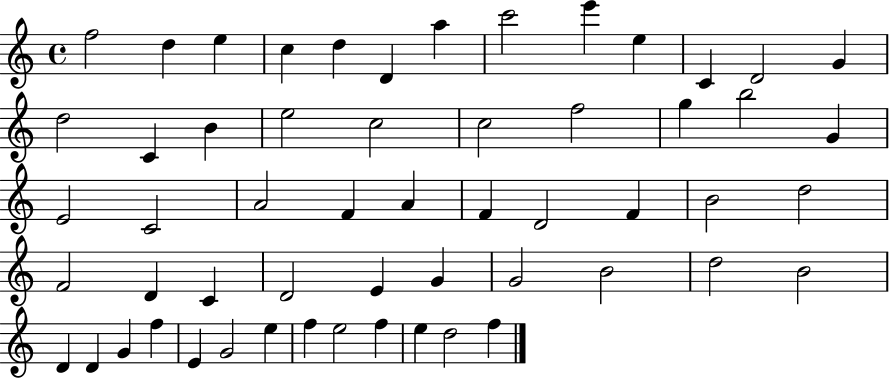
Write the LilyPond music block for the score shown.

{
  \clef treble
  \time 4/4
  \defaultTimeSignature
  \key c \major
  f''2 d''4 e''4 | c''4 d''4 d'4 a''4 | c'''2 e'''4 e''4 | c'4 d'2 g'4 | \break d''2 c'4 b'4 | e''2 c''2 | c''2 f''2 | g''4 b''2 g'4 | \break e'2 c'2 | a'2 f'4 a'4 | f'4 d'2 f'4 | b'2 d''2 | \break f'2 d'4 c'4 | d'2 e'4 g'4 | g'2 b'2 | d''2 b'2 | \break d'4 d'4 g'4 f''4 | e'4 g'2 e''4 | f''4 e''2 f''4 | e''4 d''2 f''4 | \break \bar "|."
}